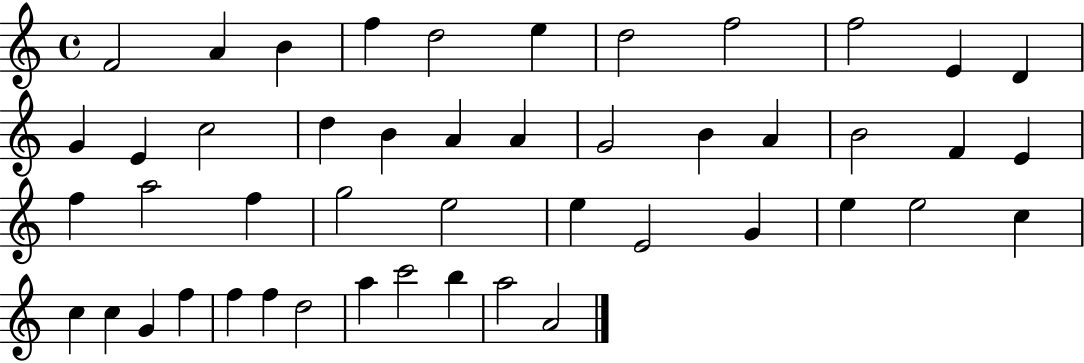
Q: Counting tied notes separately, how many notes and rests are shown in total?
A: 47